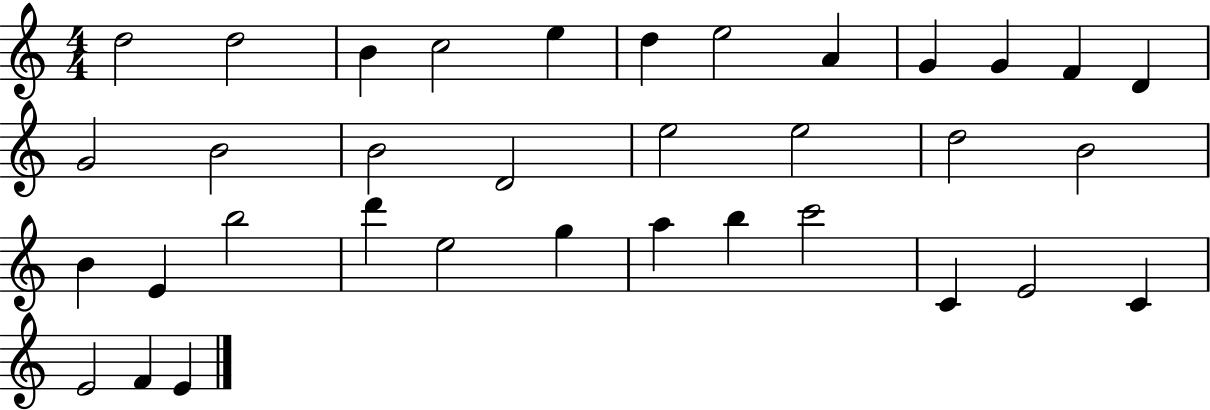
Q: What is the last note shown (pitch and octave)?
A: E4